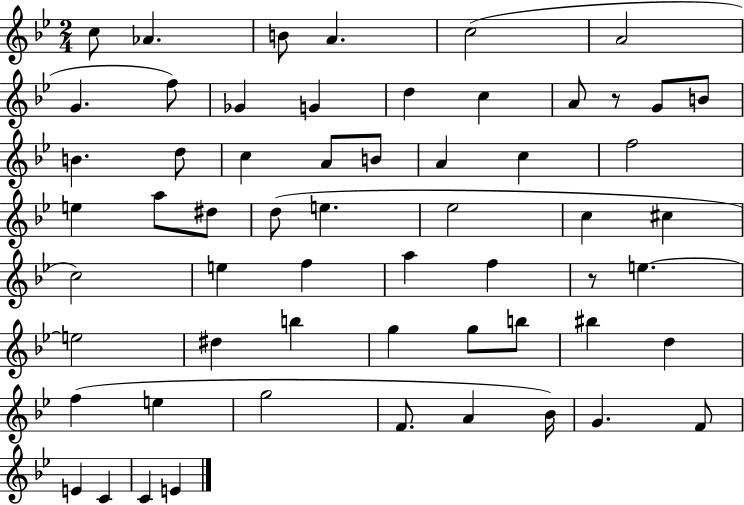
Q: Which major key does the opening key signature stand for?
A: Bb major